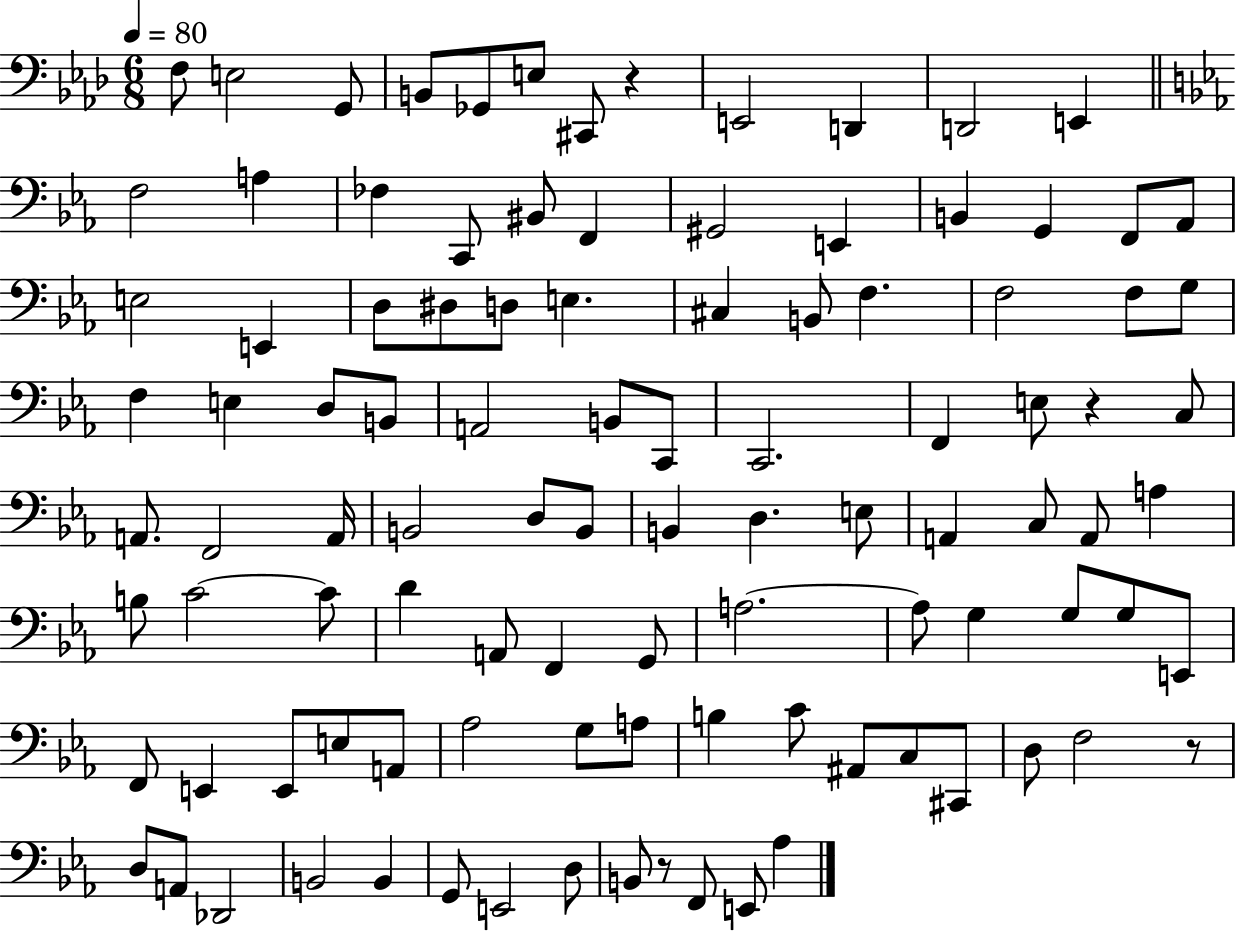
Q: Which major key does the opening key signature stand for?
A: Ab major